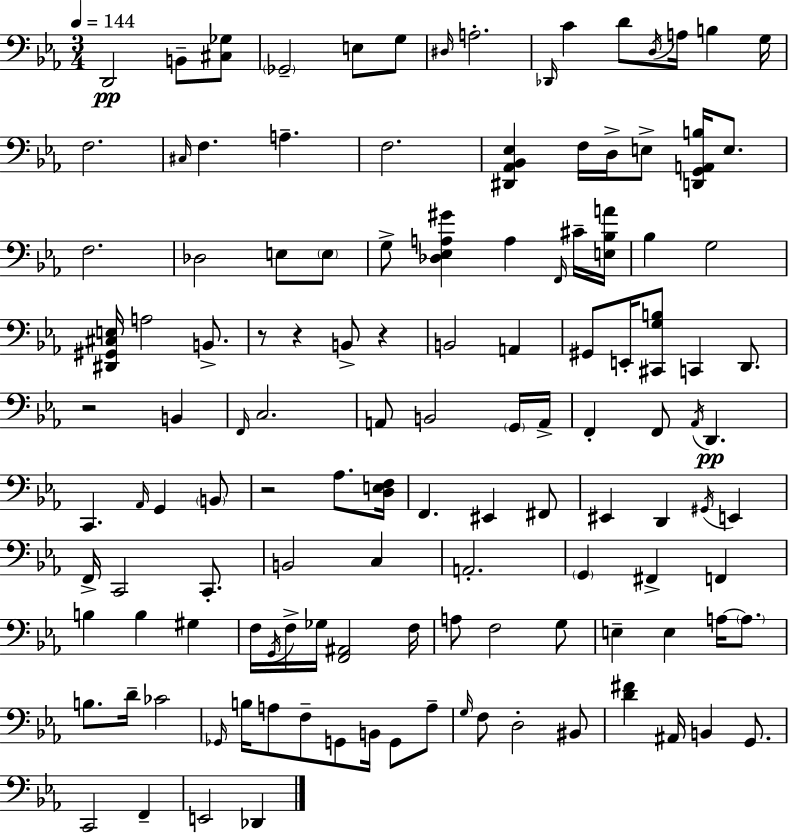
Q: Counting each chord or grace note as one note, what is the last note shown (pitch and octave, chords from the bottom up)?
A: Db2